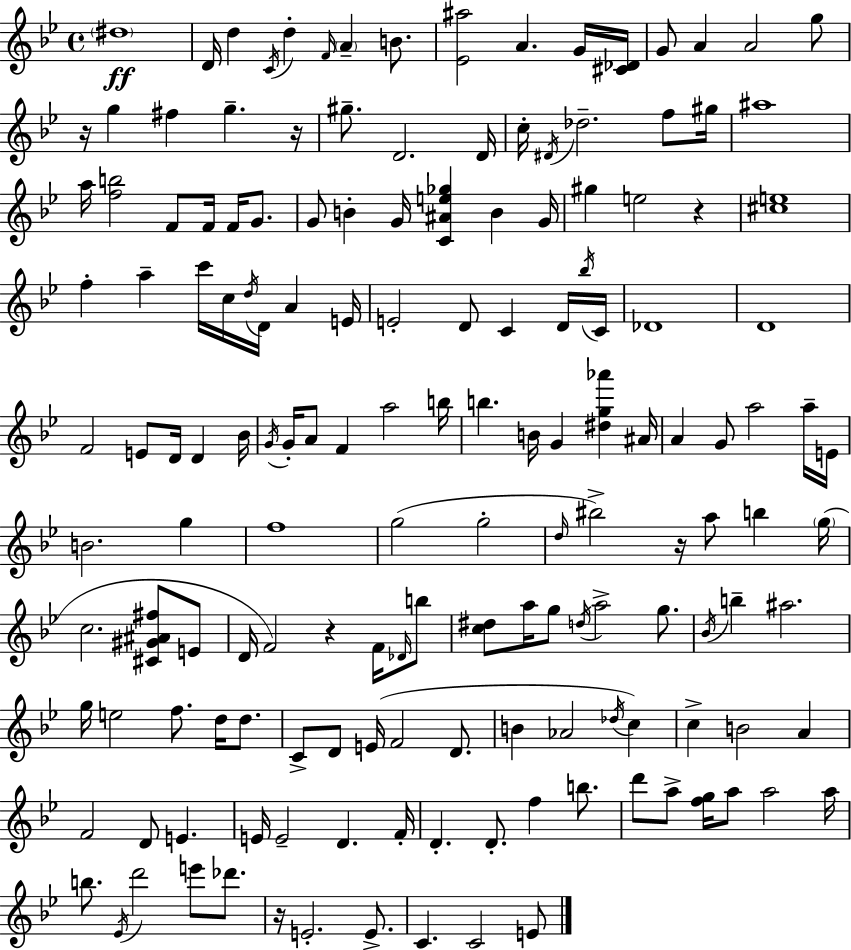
{
  \clef treble
  \time 4/4
  \defaultTimeSignature
  \key g \minor
  \parenthesize dis''1\ff | d'16 d''4 \acciaccatura { c'16 } d''4-. \grace { f'16 } \parenthesize a'4-- b'8. | <ees' ais''>2 a'4. g'16 <cis' des'>16 | g'8 a'4 a'2 g''8 | \break r16 g''4 fis''4 g''4.-- r16 | gis''8.-- d'2. d'16 | c''16-. \acciaccatura { dis'16 } des''2.-- f''8 gis''16 | ais''1 | \break a''16 <f'' b''>2 f'8 f'16 f'16 g'8. | g'8 b'4-. g'16 <c' ais' e'' ges''>4 b'4 g'16 | gis''4 e''2 r4 | <cis'' e''>1 | \break f''4-. a''4-- c'''16 c''16 \acciaccatura { d''16 } d'16 a'4 e'16 | e'2-. d'8 c'4 d'16 \acciaccatura { bes''16 } c'16 | des'1 | d'1 | \break f'2 e'8 d'16 d'4 bes'16 | \acciaccatura { g'16 } g'16-. a'8 f'4 a''2 b''16 | b''4. b'16 g'4 <dis'' g'' aes'''>4 ais'16 | a'4 g'8 a''2 a''16-- e'16 | \break b'2. g''4 | f''1 | g''2( g''2-. | \grace { d''16 } bis''2->) r16 a''8 b''4 \parenthesize g''16( | \break c''2. <cis' gis' ais' fis''>8 e'8 | d'16 f'2) r4 f'16 \grace { des'16 } b''8 | <c'' dis''>8 a''16 g''8 \acciaccatura { d''16 } a''2-> g''8. | \acciaccatura { bes'16 } b''4-- ais''2. | \break g''16 e''2 f''8. d''16 d''8. | c'8-> d'8 e'16( f'2 d'8. | b'4 aes'2 \acciaccatura { des''16 }) c''4 | c''4-> b'2 a'4 | \break f'2 d'8 e'4. | e'16 e'2-- d'4. f'16-. | d'4.-. d'8.-. f''4 b''8. | d'''8 a''8-> <f'' g''>16 a''8 a''2 a''16 | \break b''8. \acciaccatura { ees'16 } d'''2 e'''8 des'''8. | r16 e'2.-. e'8.-> | c'4. c'2 e'8 | \bar "|."
}